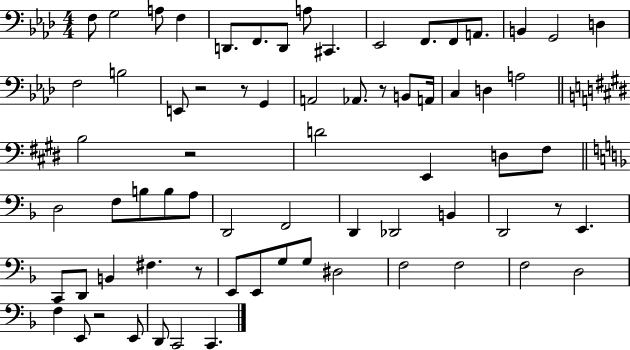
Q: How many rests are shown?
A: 7